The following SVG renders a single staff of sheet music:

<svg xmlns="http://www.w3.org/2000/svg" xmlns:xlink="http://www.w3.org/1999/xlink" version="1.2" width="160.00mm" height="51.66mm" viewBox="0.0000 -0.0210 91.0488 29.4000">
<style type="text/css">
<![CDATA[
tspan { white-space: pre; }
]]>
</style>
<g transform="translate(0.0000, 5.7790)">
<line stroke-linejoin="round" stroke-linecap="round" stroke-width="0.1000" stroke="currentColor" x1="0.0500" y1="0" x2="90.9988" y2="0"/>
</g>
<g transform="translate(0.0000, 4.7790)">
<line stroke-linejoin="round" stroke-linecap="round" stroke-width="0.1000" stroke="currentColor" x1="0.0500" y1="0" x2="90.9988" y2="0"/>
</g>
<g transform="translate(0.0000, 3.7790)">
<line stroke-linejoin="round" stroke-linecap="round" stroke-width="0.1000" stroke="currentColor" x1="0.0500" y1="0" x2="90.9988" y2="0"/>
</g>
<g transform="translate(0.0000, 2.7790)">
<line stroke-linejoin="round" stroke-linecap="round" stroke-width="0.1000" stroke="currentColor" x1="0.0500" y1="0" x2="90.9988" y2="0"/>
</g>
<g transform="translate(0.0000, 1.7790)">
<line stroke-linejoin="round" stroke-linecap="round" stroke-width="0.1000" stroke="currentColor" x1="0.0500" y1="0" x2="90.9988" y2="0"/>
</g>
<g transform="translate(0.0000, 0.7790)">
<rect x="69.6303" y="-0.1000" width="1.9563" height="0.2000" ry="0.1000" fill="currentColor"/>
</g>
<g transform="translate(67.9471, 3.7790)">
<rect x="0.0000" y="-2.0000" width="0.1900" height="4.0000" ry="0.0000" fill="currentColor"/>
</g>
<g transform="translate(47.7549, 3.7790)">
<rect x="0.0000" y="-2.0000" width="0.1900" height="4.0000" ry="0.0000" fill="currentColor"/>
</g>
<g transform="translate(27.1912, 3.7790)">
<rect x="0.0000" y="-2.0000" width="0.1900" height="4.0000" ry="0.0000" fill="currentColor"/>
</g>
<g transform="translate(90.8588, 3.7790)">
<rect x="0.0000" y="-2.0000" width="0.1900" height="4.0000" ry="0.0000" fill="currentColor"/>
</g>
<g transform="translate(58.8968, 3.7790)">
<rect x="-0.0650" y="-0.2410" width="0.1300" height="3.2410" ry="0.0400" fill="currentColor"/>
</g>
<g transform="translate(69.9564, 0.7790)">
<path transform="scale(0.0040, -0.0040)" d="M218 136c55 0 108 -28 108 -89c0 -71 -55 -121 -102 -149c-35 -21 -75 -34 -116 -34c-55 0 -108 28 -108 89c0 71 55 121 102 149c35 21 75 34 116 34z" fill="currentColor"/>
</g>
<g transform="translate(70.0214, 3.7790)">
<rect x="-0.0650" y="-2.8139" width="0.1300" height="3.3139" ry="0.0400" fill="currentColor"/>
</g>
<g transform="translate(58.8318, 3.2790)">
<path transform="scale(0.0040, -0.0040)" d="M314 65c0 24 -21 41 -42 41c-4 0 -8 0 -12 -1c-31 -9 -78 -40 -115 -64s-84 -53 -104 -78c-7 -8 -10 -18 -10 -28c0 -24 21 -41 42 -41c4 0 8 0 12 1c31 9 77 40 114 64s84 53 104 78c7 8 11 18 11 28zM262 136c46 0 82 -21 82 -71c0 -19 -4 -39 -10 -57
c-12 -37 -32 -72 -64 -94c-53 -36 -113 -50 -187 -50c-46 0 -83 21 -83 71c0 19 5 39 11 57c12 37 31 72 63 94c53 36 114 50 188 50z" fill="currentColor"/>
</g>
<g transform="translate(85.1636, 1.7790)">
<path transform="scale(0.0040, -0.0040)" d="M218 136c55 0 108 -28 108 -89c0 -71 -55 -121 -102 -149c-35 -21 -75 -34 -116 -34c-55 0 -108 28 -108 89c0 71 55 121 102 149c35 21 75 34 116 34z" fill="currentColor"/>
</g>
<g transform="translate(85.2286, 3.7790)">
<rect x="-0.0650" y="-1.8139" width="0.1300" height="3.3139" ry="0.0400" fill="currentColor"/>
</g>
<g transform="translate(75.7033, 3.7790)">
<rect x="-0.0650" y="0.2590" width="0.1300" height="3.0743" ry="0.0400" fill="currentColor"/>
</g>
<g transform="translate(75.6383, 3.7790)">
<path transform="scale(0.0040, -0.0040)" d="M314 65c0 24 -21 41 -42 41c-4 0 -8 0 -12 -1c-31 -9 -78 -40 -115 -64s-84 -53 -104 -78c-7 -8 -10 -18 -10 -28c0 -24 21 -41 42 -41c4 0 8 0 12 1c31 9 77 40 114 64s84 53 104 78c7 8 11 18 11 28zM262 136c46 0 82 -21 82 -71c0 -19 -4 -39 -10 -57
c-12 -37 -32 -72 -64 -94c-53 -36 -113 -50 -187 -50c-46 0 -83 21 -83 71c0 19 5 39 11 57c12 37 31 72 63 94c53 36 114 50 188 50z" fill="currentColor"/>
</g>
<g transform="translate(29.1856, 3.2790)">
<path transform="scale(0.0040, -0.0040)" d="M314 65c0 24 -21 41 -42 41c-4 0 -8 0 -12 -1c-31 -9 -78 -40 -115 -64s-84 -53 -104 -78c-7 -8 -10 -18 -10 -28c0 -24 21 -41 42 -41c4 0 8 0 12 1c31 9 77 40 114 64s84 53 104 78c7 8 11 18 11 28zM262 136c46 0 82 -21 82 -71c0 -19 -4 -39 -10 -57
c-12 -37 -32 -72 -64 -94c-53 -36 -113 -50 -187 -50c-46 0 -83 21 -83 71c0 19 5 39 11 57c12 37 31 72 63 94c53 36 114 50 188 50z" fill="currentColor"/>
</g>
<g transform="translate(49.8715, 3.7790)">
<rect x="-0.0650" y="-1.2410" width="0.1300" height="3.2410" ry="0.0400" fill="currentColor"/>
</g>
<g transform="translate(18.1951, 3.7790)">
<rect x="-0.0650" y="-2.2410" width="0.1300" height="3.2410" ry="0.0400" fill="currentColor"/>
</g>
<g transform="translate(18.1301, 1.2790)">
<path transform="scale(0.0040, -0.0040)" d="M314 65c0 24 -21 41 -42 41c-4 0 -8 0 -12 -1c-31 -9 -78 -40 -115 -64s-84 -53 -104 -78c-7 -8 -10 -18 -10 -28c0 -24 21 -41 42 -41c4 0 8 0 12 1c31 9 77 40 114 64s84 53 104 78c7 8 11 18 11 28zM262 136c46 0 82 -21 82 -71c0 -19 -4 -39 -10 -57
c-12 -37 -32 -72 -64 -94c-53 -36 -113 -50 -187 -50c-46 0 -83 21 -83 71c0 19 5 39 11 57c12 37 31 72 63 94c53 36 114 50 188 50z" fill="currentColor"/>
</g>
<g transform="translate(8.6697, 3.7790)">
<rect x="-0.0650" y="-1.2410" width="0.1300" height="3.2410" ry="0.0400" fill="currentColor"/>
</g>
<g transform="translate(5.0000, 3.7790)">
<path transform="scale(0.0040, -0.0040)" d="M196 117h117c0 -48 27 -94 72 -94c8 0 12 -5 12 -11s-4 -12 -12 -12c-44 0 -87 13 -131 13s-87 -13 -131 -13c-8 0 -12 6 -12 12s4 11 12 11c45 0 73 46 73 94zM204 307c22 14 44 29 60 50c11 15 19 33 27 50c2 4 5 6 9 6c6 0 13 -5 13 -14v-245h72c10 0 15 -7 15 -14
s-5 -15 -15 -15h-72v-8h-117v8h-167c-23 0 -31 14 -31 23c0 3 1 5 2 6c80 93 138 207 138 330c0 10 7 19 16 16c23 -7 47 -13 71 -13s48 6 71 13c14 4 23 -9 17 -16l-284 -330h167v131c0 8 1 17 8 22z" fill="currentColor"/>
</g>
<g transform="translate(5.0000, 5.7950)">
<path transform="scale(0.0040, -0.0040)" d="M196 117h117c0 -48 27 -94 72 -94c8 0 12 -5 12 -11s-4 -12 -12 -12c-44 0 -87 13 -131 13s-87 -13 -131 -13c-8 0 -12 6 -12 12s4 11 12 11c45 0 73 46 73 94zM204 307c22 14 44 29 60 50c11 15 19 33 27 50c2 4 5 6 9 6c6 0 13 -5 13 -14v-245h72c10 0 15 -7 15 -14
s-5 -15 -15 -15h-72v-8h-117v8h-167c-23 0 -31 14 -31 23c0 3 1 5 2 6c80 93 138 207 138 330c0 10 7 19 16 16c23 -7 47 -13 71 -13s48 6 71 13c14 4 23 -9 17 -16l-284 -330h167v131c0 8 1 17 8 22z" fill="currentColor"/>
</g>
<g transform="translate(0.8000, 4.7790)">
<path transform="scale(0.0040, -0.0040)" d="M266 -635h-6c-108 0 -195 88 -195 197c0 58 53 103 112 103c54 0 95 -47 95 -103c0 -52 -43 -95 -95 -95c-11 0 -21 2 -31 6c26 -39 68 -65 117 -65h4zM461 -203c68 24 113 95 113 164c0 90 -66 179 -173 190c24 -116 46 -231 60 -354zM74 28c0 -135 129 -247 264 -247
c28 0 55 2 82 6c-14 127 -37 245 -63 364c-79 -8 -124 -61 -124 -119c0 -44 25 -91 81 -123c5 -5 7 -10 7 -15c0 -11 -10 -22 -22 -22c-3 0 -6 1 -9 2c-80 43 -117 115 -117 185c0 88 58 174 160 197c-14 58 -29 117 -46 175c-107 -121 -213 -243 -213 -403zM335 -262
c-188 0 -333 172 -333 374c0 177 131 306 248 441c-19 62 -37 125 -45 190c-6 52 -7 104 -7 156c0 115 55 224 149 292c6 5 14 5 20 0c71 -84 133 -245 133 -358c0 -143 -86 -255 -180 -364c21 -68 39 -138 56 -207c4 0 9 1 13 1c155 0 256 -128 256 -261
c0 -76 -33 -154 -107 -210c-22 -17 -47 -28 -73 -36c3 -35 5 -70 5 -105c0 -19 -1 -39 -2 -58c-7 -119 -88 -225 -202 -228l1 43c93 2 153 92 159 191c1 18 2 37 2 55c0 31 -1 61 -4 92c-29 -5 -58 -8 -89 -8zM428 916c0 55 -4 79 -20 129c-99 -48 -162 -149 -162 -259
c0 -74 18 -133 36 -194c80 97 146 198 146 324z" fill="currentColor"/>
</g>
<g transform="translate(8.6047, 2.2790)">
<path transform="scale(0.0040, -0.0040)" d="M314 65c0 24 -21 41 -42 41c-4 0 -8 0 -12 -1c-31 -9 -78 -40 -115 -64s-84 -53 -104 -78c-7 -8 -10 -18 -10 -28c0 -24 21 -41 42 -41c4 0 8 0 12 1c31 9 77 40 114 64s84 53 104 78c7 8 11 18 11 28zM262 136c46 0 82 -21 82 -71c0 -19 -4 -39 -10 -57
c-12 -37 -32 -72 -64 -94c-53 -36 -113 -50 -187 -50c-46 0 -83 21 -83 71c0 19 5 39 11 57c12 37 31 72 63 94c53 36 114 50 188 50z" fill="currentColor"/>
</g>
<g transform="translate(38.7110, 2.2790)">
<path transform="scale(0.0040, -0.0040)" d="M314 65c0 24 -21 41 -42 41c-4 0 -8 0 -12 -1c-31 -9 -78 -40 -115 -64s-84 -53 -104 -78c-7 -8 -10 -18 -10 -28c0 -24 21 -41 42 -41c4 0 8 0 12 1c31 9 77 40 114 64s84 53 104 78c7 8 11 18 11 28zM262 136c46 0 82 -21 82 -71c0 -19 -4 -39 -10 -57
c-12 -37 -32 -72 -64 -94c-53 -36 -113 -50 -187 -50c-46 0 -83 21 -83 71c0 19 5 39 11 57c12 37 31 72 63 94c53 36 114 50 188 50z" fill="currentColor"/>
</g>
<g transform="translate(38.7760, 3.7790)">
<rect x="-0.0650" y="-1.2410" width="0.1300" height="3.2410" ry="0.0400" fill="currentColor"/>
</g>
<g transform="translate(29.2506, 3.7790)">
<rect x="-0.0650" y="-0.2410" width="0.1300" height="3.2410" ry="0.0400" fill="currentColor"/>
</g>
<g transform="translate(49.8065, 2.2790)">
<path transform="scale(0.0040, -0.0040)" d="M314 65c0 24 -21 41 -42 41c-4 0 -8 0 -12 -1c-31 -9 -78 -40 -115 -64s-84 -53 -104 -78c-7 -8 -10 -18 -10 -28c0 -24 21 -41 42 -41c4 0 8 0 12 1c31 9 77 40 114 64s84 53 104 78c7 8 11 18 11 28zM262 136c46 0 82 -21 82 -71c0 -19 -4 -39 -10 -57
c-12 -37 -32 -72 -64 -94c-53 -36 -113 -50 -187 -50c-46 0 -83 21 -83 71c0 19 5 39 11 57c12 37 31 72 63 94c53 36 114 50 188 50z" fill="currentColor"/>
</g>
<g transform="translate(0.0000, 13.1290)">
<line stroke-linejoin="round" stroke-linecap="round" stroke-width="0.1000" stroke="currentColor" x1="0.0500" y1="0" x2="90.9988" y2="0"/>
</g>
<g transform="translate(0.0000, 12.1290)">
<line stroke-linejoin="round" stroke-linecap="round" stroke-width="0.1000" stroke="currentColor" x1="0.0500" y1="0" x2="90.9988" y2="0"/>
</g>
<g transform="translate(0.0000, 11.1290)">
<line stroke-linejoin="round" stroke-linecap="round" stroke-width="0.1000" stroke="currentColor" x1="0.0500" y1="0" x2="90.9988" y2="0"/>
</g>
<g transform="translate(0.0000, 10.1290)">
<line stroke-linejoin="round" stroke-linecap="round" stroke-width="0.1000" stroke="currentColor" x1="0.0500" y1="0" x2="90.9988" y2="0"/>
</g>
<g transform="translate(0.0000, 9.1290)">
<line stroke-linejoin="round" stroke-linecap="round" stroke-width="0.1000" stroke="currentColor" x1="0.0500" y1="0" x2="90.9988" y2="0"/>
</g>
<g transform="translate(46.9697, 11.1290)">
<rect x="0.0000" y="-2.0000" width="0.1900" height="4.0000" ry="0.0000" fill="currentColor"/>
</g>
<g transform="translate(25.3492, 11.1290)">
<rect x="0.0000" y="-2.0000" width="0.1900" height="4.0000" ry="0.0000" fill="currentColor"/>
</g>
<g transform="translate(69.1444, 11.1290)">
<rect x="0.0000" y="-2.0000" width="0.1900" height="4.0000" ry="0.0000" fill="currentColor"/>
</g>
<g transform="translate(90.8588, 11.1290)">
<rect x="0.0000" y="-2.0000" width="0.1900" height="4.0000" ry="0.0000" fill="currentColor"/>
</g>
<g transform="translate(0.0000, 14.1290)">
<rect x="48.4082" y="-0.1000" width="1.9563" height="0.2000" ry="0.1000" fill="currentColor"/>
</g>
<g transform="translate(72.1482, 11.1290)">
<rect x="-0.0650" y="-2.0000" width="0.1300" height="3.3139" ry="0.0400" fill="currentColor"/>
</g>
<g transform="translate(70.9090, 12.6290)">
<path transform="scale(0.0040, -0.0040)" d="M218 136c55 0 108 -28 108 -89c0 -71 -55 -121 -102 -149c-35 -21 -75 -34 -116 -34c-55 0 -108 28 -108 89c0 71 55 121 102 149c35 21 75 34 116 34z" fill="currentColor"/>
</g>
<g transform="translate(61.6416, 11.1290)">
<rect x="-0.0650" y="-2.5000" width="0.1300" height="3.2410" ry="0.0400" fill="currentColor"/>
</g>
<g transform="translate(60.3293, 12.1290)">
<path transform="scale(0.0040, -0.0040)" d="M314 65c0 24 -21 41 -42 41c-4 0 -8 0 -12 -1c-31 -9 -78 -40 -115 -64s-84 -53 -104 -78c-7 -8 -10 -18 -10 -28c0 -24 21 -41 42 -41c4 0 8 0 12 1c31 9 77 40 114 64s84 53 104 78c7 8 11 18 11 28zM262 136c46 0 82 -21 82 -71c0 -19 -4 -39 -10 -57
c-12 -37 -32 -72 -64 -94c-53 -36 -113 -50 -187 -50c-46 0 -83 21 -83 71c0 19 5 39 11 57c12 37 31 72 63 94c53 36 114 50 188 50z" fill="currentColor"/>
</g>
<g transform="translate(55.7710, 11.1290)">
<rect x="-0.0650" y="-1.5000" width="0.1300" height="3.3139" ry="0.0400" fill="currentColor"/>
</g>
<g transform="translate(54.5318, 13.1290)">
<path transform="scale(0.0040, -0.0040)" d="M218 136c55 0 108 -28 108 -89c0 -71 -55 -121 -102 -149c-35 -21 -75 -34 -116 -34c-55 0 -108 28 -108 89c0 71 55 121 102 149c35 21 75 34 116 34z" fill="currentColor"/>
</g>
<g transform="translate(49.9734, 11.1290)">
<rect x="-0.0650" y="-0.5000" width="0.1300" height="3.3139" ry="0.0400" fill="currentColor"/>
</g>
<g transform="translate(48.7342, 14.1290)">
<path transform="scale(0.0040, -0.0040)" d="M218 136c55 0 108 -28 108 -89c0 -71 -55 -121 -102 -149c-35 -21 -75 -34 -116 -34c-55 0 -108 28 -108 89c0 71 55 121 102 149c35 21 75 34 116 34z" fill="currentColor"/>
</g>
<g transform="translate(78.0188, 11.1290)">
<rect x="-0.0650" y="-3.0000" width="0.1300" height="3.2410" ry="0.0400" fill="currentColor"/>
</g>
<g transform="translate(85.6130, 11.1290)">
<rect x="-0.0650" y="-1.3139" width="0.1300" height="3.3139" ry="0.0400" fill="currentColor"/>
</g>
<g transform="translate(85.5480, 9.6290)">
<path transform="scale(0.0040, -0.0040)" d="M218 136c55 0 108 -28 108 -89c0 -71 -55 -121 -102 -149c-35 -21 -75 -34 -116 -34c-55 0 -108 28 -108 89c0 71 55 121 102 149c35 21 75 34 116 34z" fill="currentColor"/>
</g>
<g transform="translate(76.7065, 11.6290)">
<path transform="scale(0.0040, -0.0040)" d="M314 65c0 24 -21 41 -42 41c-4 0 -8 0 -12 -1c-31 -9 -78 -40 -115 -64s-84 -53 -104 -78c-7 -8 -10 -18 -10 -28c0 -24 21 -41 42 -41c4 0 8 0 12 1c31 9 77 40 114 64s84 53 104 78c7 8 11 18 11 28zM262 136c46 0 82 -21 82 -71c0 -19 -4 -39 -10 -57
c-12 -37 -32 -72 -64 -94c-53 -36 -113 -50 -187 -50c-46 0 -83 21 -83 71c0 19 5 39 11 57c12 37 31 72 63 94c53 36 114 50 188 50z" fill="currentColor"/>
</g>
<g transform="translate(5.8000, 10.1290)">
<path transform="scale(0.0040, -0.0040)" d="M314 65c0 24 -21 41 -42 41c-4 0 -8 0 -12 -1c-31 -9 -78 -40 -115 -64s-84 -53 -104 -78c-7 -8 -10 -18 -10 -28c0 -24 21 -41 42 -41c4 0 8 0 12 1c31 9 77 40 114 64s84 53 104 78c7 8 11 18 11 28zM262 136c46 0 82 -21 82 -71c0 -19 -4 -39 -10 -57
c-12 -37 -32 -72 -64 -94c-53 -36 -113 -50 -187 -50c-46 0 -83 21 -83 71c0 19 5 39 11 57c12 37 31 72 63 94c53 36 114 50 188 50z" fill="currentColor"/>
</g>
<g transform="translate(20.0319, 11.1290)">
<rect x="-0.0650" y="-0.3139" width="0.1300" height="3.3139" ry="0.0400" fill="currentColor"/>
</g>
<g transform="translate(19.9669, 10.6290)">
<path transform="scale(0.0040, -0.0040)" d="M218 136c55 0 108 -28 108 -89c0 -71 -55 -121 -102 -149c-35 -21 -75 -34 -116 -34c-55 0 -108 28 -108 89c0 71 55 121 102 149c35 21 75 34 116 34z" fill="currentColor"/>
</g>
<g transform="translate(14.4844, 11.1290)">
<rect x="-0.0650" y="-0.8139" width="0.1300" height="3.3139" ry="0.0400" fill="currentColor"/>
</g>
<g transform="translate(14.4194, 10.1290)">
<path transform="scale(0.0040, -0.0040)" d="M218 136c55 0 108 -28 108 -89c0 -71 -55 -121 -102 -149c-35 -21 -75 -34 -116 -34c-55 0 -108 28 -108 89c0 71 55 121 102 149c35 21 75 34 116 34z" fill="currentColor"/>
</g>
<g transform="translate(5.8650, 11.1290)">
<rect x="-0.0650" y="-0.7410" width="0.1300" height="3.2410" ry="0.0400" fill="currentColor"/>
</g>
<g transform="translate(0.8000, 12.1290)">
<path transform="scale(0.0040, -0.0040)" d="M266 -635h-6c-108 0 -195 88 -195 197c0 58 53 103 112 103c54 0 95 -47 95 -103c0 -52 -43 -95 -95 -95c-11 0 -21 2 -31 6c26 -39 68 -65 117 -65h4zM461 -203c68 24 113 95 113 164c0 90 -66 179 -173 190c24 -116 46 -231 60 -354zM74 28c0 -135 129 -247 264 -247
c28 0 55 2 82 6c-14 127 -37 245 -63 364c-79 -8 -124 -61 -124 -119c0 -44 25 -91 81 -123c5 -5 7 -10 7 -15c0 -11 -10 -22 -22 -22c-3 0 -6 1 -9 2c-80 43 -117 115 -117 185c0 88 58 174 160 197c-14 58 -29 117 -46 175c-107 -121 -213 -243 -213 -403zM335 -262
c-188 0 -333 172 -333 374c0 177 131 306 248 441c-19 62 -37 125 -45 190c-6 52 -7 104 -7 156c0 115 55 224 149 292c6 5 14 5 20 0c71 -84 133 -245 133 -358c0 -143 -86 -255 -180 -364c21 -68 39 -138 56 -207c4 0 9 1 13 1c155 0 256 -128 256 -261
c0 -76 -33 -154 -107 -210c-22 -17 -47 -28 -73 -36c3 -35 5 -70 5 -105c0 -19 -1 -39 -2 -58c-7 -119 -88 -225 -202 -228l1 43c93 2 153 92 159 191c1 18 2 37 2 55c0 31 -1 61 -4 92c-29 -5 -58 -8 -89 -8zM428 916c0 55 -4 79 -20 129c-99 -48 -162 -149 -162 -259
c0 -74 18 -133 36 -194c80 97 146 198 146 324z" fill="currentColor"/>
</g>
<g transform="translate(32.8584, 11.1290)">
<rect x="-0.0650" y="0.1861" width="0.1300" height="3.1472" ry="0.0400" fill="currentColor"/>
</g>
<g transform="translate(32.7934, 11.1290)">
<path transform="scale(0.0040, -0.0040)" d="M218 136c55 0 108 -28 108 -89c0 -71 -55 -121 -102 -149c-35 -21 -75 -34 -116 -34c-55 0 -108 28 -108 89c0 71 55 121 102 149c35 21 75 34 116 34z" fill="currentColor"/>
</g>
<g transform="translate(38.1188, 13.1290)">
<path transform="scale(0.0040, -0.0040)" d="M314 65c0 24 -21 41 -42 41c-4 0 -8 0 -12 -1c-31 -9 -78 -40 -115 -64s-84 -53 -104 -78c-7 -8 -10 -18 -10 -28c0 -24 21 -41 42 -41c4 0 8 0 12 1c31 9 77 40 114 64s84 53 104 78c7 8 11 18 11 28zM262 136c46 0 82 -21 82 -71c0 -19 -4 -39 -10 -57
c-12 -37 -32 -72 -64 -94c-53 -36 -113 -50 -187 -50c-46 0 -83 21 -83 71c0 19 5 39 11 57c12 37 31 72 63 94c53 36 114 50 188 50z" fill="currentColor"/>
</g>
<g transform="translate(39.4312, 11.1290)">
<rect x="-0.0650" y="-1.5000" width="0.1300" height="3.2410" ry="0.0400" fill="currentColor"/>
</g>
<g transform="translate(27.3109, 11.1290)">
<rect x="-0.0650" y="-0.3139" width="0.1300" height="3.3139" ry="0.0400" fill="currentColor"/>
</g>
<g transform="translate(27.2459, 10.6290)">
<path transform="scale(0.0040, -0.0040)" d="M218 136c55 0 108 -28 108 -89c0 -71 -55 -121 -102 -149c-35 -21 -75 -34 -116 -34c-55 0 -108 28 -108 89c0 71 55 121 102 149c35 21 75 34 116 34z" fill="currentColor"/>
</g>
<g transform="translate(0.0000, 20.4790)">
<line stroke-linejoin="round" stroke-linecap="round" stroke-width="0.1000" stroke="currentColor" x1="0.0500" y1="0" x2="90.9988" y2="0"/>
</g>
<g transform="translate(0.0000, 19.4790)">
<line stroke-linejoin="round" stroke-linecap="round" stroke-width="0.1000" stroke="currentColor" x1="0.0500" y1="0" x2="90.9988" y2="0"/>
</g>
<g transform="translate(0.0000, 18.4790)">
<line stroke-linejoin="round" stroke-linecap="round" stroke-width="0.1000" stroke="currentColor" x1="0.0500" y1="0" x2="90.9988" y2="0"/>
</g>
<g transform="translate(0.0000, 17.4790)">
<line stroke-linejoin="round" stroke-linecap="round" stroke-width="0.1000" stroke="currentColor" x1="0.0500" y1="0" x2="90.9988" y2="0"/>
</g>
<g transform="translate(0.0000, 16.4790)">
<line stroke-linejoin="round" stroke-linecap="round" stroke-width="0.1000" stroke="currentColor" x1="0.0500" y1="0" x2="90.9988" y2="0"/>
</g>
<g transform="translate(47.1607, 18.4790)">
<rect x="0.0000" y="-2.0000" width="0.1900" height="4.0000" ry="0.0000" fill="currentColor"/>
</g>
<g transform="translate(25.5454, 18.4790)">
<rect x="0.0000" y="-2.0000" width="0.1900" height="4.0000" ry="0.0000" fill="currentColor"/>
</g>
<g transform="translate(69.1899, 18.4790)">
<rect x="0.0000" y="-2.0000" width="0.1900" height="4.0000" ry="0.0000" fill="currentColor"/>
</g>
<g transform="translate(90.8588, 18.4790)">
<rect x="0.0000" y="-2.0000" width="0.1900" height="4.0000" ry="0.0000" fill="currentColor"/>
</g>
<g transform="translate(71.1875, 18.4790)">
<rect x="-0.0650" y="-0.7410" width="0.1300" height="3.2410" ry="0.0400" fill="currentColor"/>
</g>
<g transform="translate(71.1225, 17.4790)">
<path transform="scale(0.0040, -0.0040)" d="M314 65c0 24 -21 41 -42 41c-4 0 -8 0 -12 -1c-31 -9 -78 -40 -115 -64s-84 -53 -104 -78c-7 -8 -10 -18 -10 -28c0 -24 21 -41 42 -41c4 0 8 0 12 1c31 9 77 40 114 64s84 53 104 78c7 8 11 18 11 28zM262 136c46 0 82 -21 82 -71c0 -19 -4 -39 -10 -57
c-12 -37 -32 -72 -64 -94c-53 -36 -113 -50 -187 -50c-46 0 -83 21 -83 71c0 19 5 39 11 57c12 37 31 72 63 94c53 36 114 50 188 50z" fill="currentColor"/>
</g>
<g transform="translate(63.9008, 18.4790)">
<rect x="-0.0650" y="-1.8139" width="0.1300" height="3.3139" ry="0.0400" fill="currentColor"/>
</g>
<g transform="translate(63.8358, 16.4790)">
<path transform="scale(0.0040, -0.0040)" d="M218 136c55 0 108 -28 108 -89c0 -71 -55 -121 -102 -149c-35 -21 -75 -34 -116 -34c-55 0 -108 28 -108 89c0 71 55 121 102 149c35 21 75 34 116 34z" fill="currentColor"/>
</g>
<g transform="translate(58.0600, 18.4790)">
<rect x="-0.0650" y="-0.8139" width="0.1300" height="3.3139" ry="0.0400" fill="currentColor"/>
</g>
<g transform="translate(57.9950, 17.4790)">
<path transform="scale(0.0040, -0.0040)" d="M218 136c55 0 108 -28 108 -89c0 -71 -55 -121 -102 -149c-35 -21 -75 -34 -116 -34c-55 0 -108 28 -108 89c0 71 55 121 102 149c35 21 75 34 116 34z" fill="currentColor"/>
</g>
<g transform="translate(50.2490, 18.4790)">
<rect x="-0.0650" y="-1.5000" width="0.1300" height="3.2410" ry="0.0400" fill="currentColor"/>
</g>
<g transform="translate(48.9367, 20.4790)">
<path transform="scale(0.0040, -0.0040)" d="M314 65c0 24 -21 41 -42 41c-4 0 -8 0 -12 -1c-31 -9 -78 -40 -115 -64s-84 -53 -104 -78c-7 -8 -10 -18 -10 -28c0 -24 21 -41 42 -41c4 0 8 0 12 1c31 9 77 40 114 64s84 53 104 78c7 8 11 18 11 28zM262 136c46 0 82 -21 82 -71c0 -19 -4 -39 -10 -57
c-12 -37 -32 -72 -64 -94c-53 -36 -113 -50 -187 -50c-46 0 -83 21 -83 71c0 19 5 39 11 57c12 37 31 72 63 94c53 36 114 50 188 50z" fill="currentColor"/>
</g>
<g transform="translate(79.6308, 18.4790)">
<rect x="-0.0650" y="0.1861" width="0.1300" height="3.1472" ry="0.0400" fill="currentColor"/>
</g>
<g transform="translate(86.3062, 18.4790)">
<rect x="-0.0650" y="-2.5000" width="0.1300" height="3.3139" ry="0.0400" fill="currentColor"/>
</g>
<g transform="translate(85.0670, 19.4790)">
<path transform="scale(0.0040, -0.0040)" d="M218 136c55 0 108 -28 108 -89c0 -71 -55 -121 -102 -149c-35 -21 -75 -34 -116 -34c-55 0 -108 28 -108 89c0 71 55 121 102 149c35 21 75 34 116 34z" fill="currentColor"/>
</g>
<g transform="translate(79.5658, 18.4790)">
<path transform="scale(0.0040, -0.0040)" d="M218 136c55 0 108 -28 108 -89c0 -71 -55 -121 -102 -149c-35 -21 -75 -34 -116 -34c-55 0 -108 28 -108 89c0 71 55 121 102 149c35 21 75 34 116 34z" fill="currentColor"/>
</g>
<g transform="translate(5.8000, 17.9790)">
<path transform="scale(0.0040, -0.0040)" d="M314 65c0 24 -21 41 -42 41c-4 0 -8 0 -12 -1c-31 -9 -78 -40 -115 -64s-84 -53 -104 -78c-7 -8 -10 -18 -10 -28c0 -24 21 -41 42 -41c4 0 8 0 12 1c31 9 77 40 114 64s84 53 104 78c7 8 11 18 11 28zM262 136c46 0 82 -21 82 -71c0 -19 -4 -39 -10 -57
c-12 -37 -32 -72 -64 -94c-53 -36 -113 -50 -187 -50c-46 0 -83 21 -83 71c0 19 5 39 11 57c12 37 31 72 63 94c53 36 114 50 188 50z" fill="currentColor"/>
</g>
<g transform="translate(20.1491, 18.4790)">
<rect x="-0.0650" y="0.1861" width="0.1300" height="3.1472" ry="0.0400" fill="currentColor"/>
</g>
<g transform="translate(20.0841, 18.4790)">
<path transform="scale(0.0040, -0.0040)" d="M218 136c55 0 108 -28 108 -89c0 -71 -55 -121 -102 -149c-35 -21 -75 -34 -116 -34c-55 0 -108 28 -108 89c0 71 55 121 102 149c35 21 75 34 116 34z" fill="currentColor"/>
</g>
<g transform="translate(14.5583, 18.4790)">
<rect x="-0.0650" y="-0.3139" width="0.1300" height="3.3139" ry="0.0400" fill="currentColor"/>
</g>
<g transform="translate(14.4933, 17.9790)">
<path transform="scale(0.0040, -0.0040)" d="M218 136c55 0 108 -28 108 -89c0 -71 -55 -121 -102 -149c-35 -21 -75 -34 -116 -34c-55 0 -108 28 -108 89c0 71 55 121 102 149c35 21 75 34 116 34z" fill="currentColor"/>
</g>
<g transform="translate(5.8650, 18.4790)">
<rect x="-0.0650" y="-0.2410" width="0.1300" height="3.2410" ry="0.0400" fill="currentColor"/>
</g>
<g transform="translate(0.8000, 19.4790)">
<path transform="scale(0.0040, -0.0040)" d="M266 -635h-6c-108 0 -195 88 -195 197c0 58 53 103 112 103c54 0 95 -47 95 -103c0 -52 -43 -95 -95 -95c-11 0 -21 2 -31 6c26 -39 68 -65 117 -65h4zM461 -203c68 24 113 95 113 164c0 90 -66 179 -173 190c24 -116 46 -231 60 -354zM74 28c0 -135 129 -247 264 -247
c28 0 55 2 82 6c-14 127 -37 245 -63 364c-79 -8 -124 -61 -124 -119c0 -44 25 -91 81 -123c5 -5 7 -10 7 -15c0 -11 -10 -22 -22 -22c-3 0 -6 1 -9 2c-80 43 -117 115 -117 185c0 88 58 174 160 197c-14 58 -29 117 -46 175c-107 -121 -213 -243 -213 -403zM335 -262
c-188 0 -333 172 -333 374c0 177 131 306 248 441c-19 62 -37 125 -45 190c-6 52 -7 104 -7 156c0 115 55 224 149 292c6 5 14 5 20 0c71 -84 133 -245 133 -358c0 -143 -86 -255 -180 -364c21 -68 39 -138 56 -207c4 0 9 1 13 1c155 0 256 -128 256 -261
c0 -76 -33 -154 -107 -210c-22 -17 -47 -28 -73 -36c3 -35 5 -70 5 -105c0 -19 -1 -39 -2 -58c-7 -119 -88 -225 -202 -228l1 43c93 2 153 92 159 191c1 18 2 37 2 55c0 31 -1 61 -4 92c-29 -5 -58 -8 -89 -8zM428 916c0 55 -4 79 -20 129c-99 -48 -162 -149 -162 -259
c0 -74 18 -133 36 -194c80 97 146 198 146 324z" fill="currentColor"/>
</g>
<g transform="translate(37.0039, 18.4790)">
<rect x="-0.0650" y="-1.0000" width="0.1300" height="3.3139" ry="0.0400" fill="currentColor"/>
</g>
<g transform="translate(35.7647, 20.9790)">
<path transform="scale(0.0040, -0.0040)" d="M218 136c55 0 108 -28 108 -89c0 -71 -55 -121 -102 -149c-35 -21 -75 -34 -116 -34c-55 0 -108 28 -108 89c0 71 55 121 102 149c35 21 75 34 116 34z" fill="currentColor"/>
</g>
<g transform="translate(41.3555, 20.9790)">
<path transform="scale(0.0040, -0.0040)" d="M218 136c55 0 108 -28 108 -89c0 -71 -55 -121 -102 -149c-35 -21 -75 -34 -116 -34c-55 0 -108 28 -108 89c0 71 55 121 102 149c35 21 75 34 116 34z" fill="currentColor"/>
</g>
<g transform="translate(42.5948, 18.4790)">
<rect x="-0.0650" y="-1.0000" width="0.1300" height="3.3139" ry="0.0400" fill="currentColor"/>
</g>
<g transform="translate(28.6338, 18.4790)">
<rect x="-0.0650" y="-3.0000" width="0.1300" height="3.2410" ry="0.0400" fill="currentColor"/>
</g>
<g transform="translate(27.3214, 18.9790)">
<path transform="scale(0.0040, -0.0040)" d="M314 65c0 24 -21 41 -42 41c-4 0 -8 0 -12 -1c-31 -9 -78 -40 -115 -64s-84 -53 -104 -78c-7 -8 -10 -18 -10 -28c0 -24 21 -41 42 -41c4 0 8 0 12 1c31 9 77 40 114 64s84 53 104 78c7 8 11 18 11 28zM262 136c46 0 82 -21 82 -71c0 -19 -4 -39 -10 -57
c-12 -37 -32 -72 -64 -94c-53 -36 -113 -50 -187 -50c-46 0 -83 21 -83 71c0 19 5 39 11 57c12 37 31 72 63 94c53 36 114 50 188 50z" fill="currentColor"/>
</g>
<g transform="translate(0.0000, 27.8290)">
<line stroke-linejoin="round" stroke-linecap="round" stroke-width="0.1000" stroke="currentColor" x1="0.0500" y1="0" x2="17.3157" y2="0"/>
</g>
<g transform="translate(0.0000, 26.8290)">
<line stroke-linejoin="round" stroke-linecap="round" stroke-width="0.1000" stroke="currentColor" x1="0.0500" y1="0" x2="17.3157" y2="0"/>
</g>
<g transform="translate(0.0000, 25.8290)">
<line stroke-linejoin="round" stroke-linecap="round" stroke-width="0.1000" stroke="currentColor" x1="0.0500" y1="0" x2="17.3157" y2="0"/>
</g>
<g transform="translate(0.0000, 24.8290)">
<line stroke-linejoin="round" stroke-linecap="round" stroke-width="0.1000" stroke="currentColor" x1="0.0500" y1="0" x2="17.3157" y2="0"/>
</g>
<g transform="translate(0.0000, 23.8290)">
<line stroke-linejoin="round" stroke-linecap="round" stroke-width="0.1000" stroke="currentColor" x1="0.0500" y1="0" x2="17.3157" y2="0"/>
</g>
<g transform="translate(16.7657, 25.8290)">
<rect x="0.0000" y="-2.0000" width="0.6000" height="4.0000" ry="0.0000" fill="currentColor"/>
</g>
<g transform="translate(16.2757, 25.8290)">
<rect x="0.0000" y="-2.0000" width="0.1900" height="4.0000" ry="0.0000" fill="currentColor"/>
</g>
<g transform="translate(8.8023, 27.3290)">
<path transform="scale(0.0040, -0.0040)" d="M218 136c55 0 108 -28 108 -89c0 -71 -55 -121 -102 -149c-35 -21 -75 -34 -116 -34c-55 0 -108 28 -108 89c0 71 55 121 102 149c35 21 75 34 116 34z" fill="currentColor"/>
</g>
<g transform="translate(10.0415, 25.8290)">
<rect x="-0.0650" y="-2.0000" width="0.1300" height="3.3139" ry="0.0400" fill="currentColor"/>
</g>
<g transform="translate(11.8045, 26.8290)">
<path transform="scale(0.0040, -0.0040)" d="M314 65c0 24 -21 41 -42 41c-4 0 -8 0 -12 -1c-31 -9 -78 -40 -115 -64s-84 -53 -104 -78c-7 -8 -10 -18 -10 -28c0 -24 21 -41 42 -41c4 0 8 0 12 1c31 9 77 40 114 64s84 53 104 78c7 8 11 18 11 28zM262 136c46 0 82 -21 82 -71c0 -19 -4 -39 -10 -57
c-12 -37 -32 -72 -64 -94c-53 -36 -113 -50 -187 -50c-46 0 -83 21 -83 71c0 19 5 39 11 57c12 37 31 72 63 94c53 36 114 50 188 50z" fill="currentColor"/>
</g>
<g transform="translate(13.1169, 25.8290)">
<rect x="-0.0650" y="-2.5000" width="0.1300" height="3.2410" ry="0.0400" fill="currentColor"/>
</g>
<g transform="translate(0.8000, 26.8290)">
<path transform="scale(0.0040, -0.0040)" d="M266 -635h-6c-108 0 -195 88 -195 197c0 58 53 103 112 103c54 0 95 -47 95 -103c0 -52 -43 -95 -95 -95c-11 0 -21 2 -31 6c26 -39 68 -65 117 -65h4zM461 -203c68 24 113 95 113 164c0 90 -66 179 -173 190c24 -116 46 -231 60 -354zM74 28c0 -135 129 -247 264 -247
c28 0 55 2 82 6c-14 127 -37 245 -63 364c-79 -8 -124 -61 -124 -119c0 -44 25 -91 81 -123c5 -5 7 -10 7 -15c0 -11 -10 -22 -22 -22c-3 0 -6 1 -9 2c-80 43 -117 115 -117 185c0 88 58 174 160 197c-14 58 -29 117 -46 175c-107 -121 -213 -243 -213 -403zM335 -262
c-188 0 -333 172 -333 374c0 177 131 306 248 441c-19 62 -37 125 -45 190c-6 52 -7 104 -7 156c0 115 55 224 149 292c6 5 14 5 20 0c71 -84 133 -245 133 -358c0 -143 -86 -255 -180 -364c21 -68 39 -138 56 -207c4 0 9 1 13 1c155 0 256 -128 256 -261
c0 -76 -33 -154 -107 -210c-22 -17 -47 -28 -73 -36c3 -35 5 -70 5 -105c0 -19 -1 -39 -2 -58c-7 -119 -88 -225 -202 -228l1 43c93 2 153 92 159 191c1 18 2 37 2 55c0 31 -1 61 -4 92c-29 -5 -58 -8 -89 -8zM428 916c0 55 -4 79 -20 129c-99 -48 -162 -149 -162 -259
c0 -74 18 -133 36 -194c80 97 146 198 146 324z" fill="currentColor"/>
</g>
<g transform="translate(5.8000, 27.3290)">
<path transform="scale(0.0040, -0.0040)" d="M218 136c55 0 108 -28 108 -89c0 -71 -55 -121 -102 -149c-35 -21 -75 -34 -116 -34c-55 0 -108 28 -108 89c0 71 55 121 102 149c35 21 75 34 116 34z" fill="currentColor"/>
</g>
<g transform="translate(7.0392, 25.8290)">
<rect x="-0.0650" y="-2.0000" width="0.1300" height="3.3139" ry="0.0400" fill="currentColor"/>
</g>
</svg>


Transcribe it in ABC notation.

X:1
T:
M:4/4
L:1/8
K:C
e4 g4 | c4 e4 | e4 c4 | a2 B4 f2 |
d4 d2 c2 | c2 B2 E4 | C2 E2 G4 | F2 A4 e2 |
c4 c2 B2 | A4 D2 D2 | E4 d2 f2 | d4 B2 G2 |
F2 F2 G4 |]